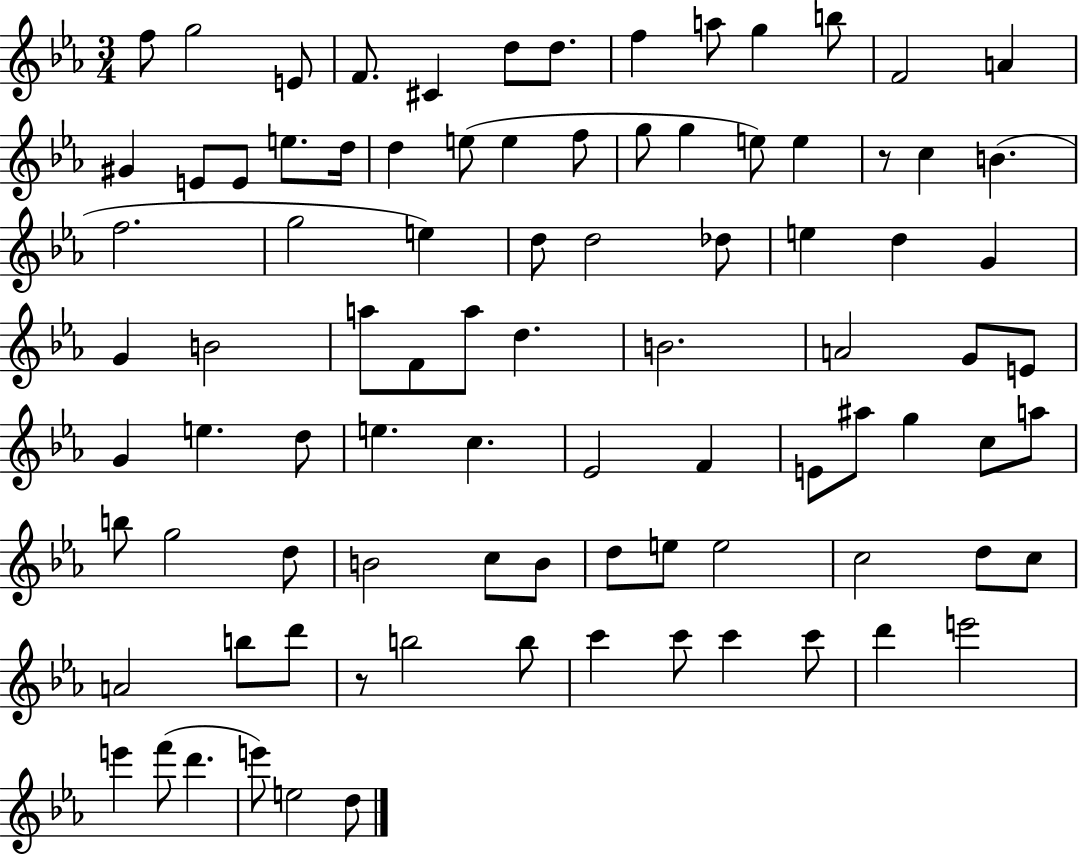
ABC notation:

X:1
T:
M:3/4
L:1/8
K:Eb
f g4 =E | F3/2 ^C2 d d3/2 | f2 =a g2 =b | F4 =A2 |
^G2 =E =E =e3/2 d/2 | d2 (=e =e2 f | g g2 =e) =e2 | z c2 (=B3 |
f6 | g4 =e2) | d d4 _d | =e2 d2 G2 |
G2 =B4 | =a F =a d3 | =B6 | =A4 G =E |
G2 =e3 d | =e3 c3 | E4 F2 | =E ^a g2 c =a |
=b g4 d | =B4 c =B | d =e =e4 | c4 d c |
=A4 =b d' | z =b4 =b | c'2 c' c'2 c' | d'2 =e'4 |
=e'2 (f' d'3 | =e') =e4 d |]